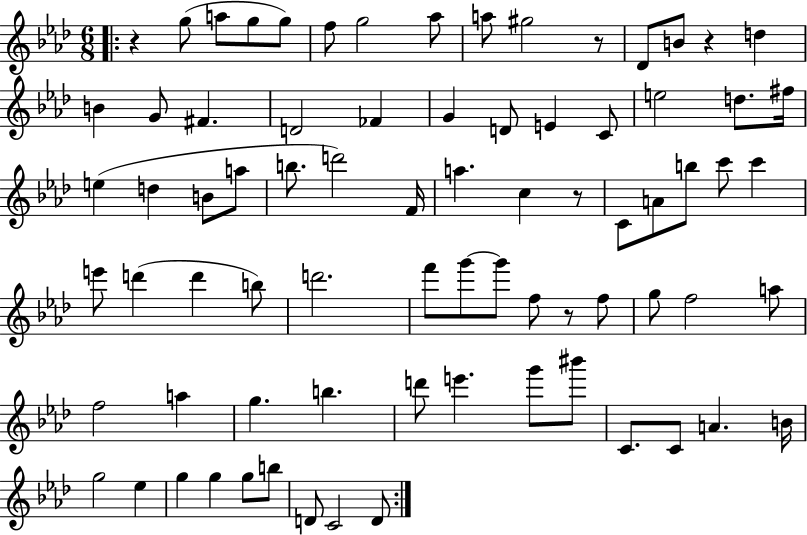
{
  \clef treble
  \numericTimeSignature
  \time 6/8
  \key aes \major
  \repeat volta 2 { \bar ".|:" r4 g''8( a''8 g''8 g''8) | f''8 g''2 aes''8 | a''8 gis''2 r8 | des'8 b'8 r4 d''4 | \break b'4 g'8 fis'4. | d'2 fes'4 | g'4 d'8 e'4 c'8 | e''2 d''8. fis''16 | \break e''4( d''4 b'8 a''8 | b''8. d'''2) f'16 | a''4. c''4 r8 | c'8 a'8 b''8 c'''8 c'''4 | \break e'''8 d'''4( d'''4 b''8) | d'''2. | f'''8 g'''8~ g'''8 f''8 r8 f''8 | g''8 f''2 a''8 | \break f''2 a''4 | g''4. b''4. | d'''8 e'''4. g'''8 bis'''8 | c'8. c'8 a'4. b'16 | \break g''2 ees''4 | g''4 g''4 g''8 b''8 | d'8 c'2 d'8 | }
}